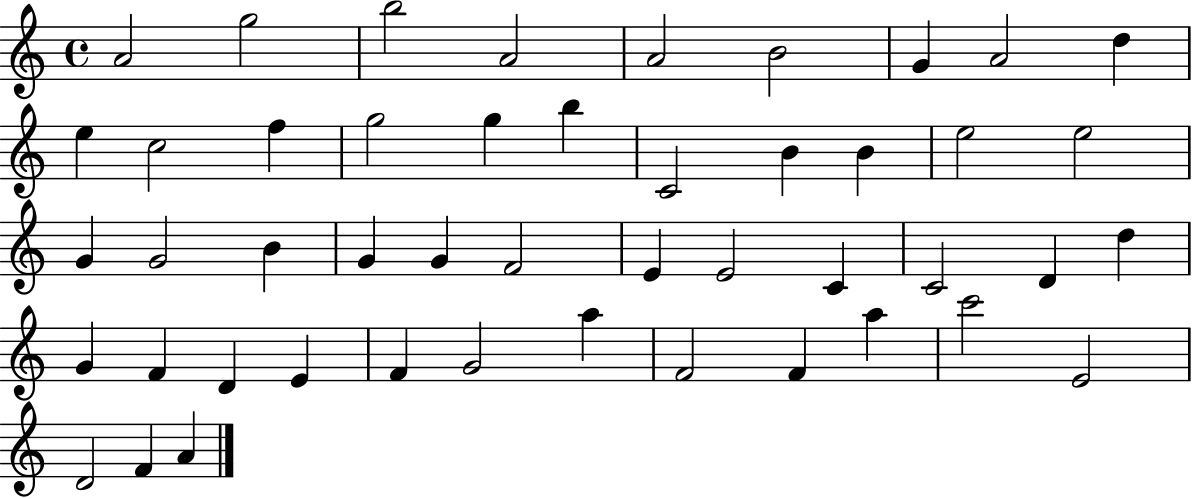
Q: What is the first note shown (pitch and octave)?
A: A4